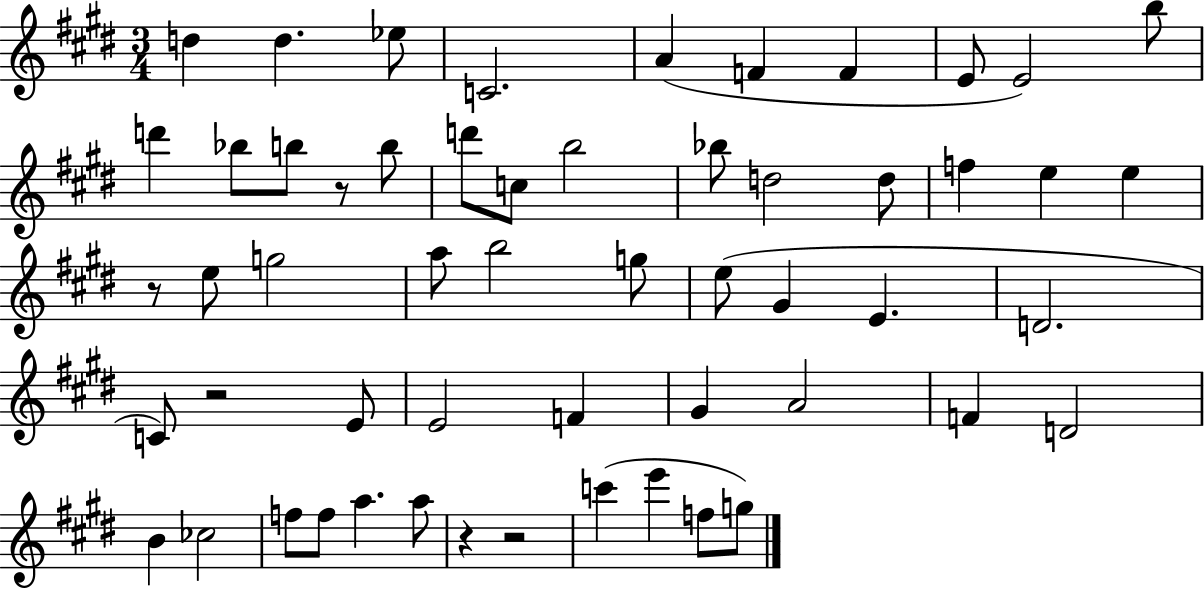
{
  \clef treble
  \numericTimeSignature
  \time 3/4
  \key e \major
  d''4 d''4. ees''8 | c'2. | a'4( f'4 f'4 | e'8 e'2) b''8 | \break d'''4 bes''8 b''8 r8 b''8 | d'''8 c''8 b''2 | bes''8 d''2 d''8 | f''4 e''4 e''4 | \break r8 e''8 g''2 | a''8 b''2 g''8 | e''8( gis'4 e'4. | d'2. | \break c'8) r2 e'8 | e'2 f'4 | gis'4 a'2 | f'4 d'2 | \break b'4 ces''2 | f''8 f''8 a''4. a''8 | r4 r2 | c'''4( e'''4 f''8 g''8) | \break \bar "|."
}